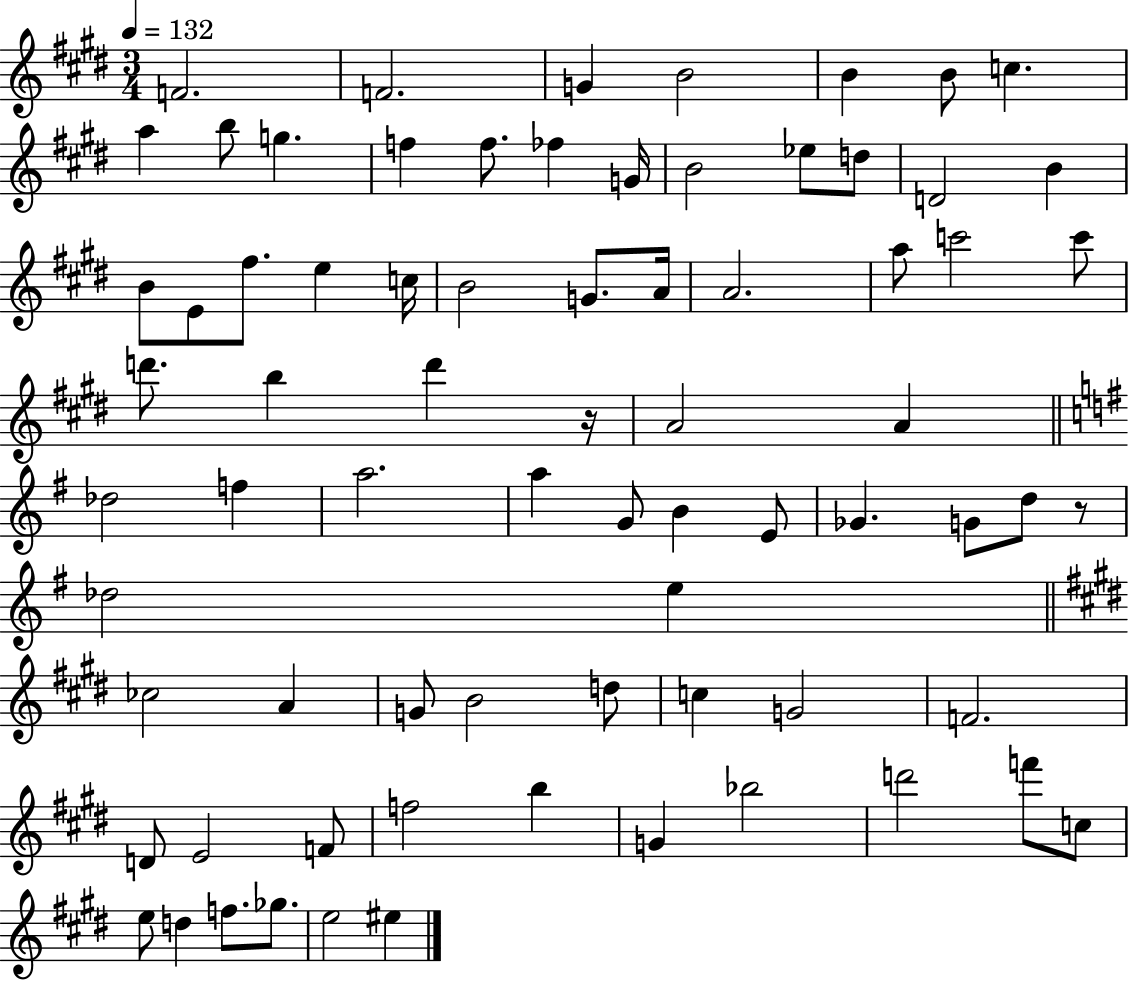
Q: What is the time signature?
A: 3/4